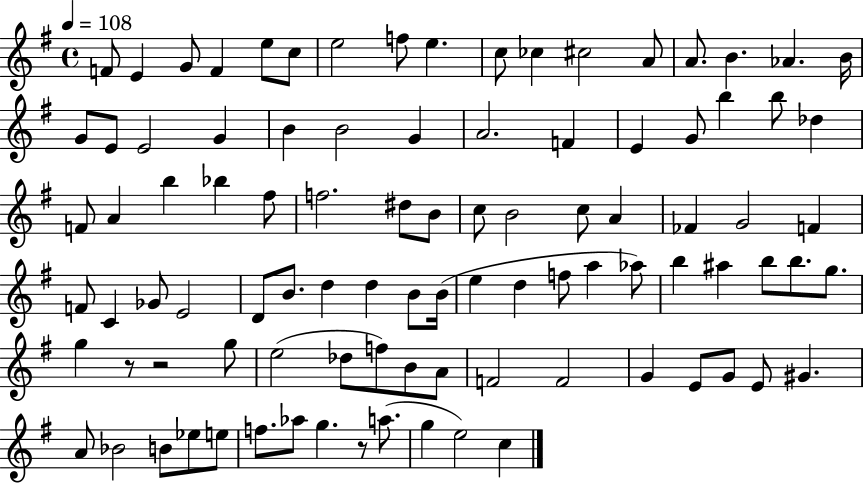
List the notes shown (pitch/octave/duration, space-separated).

F4/e E4/q G4/e F4/q E5/e C5/e E5/h F5/e E5/q. C5/e Cb5/q C#5/h A4/e A4/e. B4/q. Ab4/q. B4/s G4/e E4/e E4/h G4/q B4/q B4/h G4/q A4/h. F4/q E4/q G4/e B5/q B5/e Db5/q F4/e A4/q B5/q Bb5/q F#5/e F5/h. D#5/e B4/e C5/e B4/h C5/e A4/q Fb4/q G4/h F4/q F4/e C4/q Gb4/e E4/h D4/e B4/e. D5/q D5/q B4/e B4/s E5/q D5/q F5/e A5/q Ab5/e B5/q A#5/q B5/e B5/e. G5/e. G5/q R/e R/h G5/e E5/h Db5/e F5/e B4/e A4/e F4/h F4/h G4/q E4/e G4/e E4/e G#4/q. A4/e Bb4/h B4/e Eb5/e E5/e F5/e. Ab5/e G5/q. R/e A5/e. G5/q E5/h C5/q